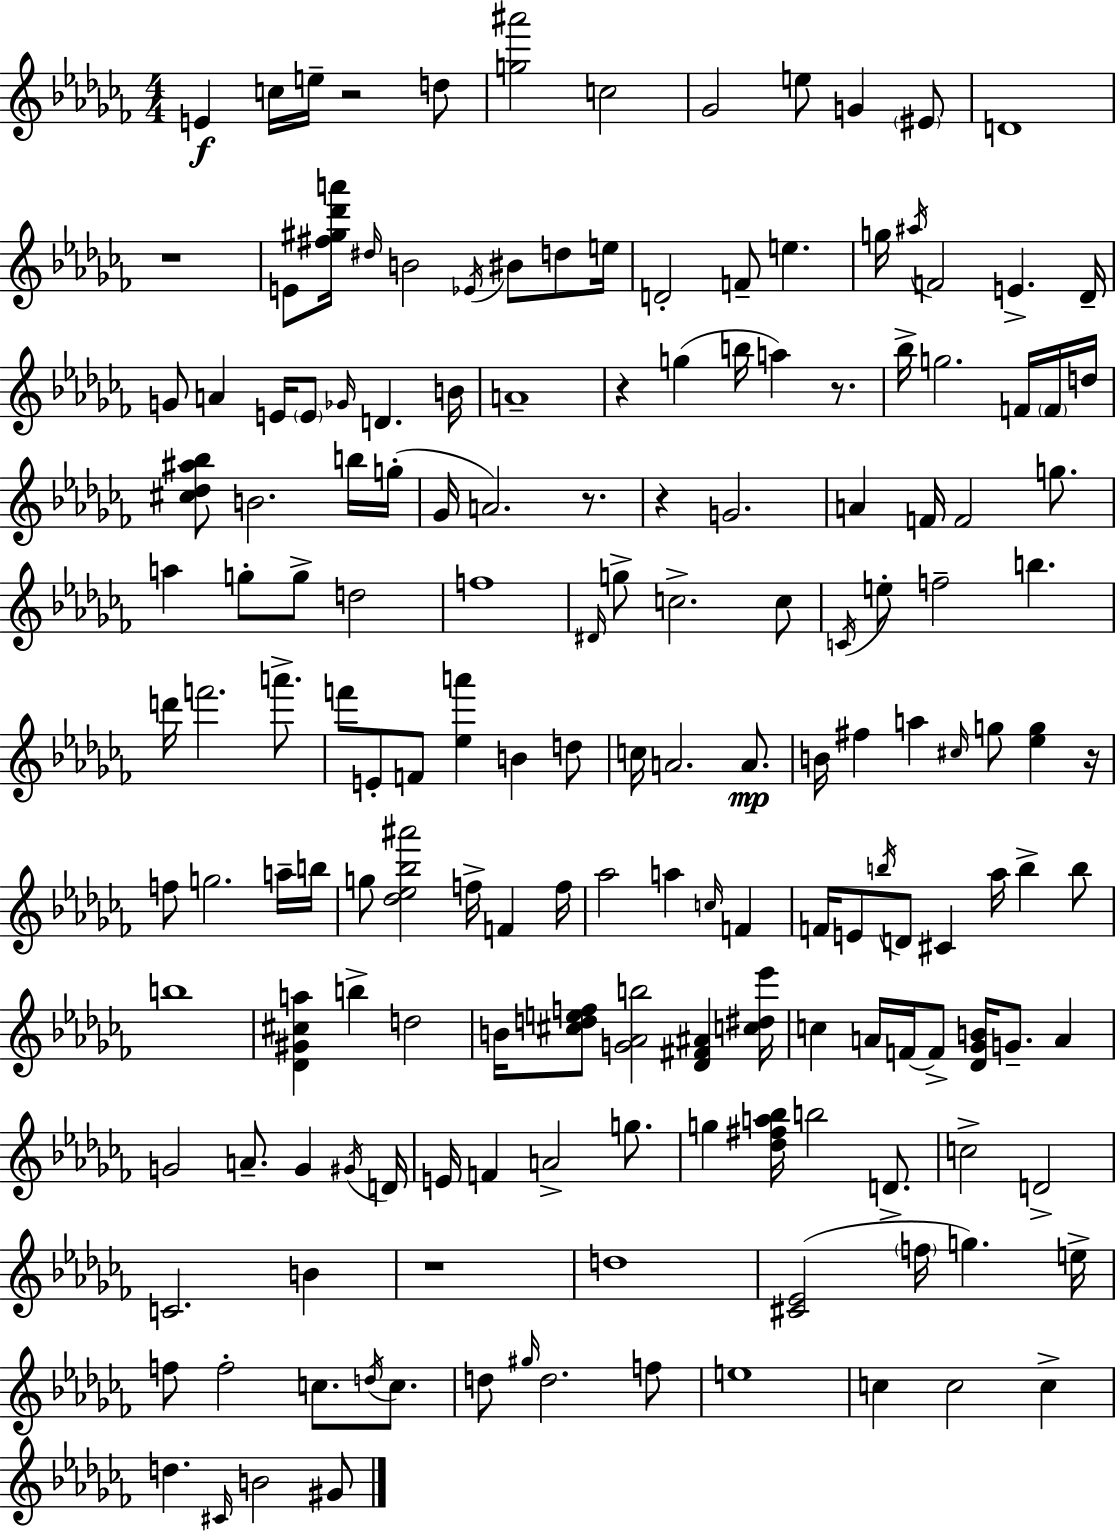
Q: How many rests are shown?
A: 8